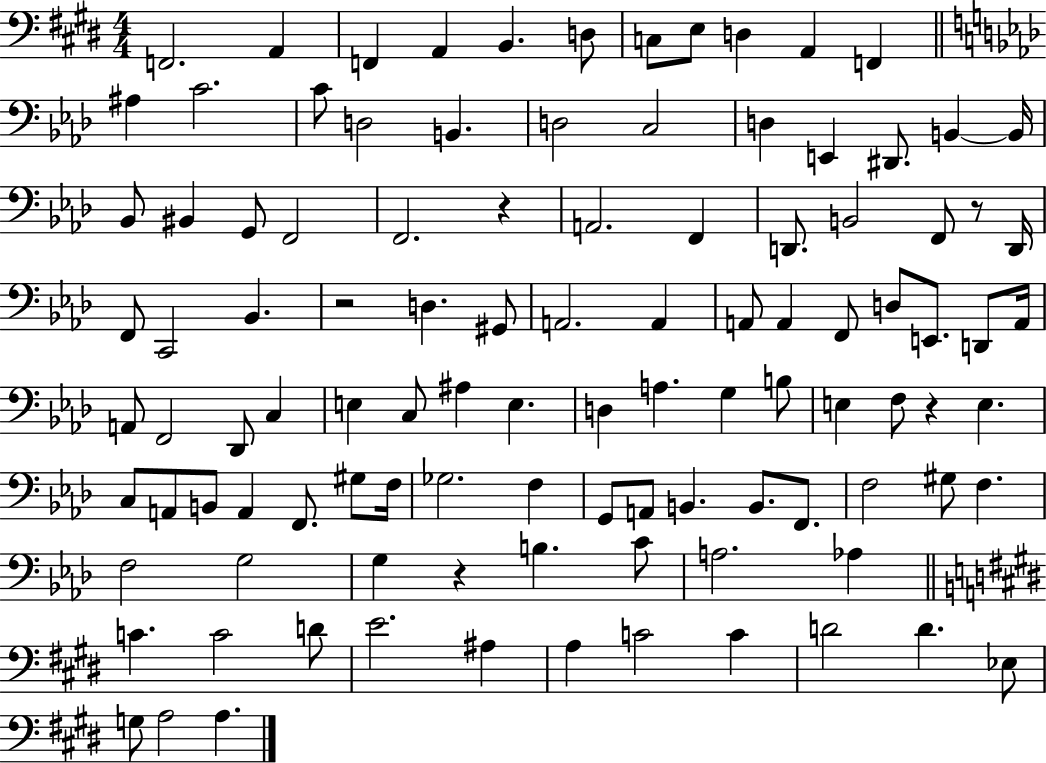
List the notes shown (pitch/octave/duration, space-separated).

F2/h. A2/q F2/q A2/q B2/q. D3/e C3/e E3/e D3/q A2/q F2/q A#3/q C4/h. C4/e D3/h B2/q. D3/h C3/h D3/q E2/q D#2/e. B2/q B2/s Bb2/e B#2/q G2/e F2/h F2/h. R/q A2/h. F2/q D2/e. B2/h F2/e R/e D2/s F2/e C2/h Bb2/q. R/h D3/q. G#2/e A2/h. A2/q A2/e A2/q F2/e D3/e E2/e. D2/e A2/s A2/e F2/h Db2/e C3/q E3/q C3/e A#3/q E3/q. D3/q A3/q. G3/q B3/e E3/q F3/e R/q E3/q. C3/e A2/e B2/e A2/q F2/e. G#3/e F3/s Gb3/h. F3/q G2/e A2/e B2/q. B2/e. F2/e. F3/h G#3/e F3/q. F3/h G3/h G3/q R/q B3/q. C4/e A3/h. Ab3/q C4/q. C4/h D4/e E4/h. A#3/q A3/q C4/h C4/q D4/h D4/q. Eb3/e G3/e A3/h A3/q.